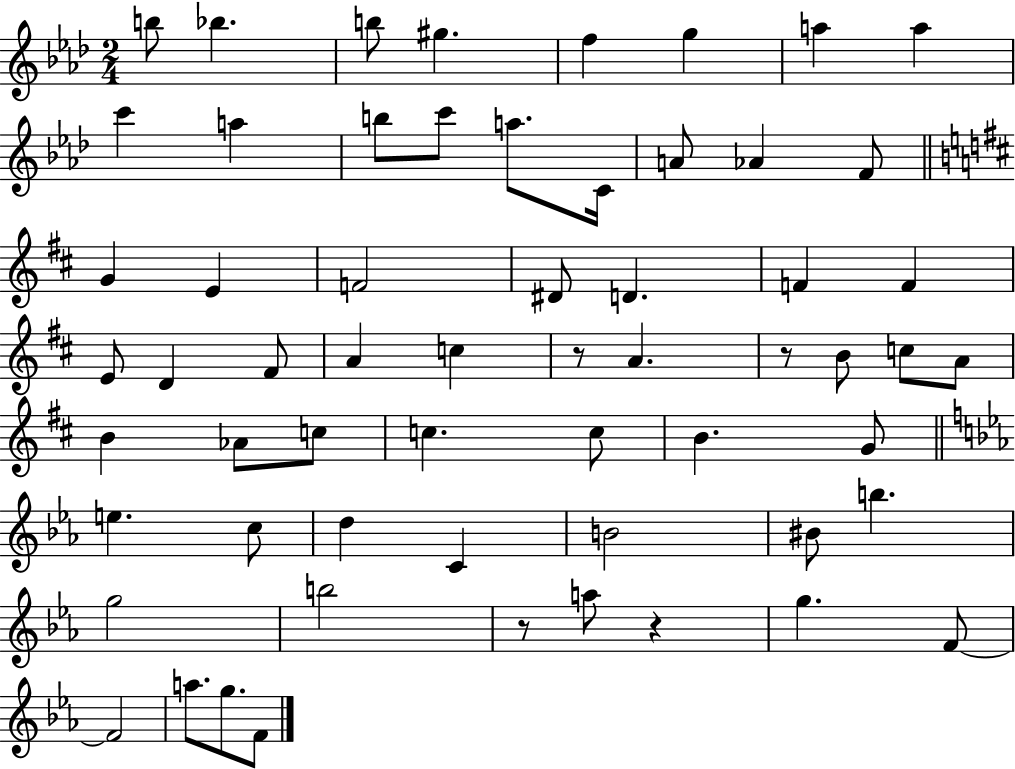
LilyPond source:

{
  \clef treble
  \numericTimeSignature
  \time 2/4
  \key aes \major
  b''8 bes''4. | b''8 gis''4. | f''4 g''4 | a''4 a''4 | \break c'''4 a''4 | b''8 c'''8 a''8. c'16 | a'8 aes'4 f'8 | \bar "||" \break \key d \major g'4 e'4 | f'2 | dis'8 d'4. | f'4 f'4 | \break e'8 d'4 fis'8 | a'4 c''4 | r8 a'4. | r8 b'8 c''8 a'8 | \break b'4 aes'8 c''8 | c''4. c''8 | b'4. g'8 | \bar "||" \break \key ees \major e''4. c''8 | d''4 c'4 | b'2 | bis'8 b''4. | \break g''2 | b''2 | r8 a''8 r4 | g''4. f'8~ | \break f'2 | a''8. g''8. f'8 | \bar "|."
}